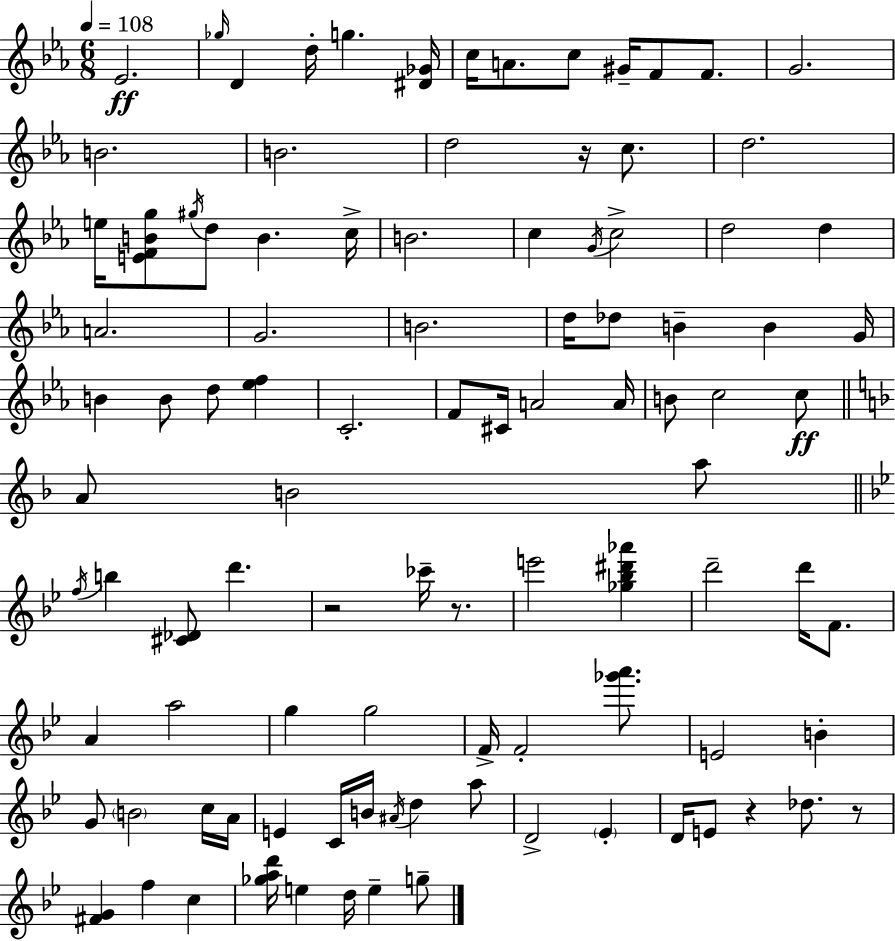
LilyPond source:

{
  \clef treble
  \numericTimeSignature
  \time 6/8
  \key ees \major
  \tempo 4 = 108
  ees'2.\ff | \grace { ges''16 } d'4 d''16-. g''4. <dis' ges'>16 | c''16 a'8. c''8 gis'16-- f'8 f'8. | g'2. | \break b'2. | b'2. | d''2 r16 c''8. | d''2. | \break e''16 <e' f' b' g''>8 \acciaccatura { gis''16 } d''8 b'4. c''16-> | b'2. | c''4 \acciaccatura { g'16 } c''2-> | d''2 d''4 | \break a'2. | g'2. | b'2. | d''16 des''8 b'4-- b'4 g'16 | \break b'4 b'8 d''8 <ees'' f''>4 | c'2.-. | f'8 cis'16 a'2 a'16 | b'8 c''2 c''8\ff | \break \bar "||" \break \key f \major a'8 b'2 a''8 | \bar "||" \break \key bes \major \acciaccatura { f''16 } b''4 <cis' des'>8 d'''4. | r2 ces'''16-- r8. | e'''2 <ges'' bes'' dis''' aes'''>4 | d'''2-- d'''16 f'8. | \break a'4 a''2 | g''4 g''2 | f'16-> f'2-. <ges''' a'''>8. | e'2 b'4-. | \break g'8 \parenthesize b'2 c''16 a'16 | e'4 c'16 b'16 \acciaccatura { ais'16 } d''4 a''8 | d'2-> \parenthesize ees'4-. | d'16 e'8 r4 des''8. r8 | \break <fis' g'>4 f''4 c''4 | <ges'' a'' d'''>16 e''4 d''16 e''4-- g''8-- | \bar "|."
}